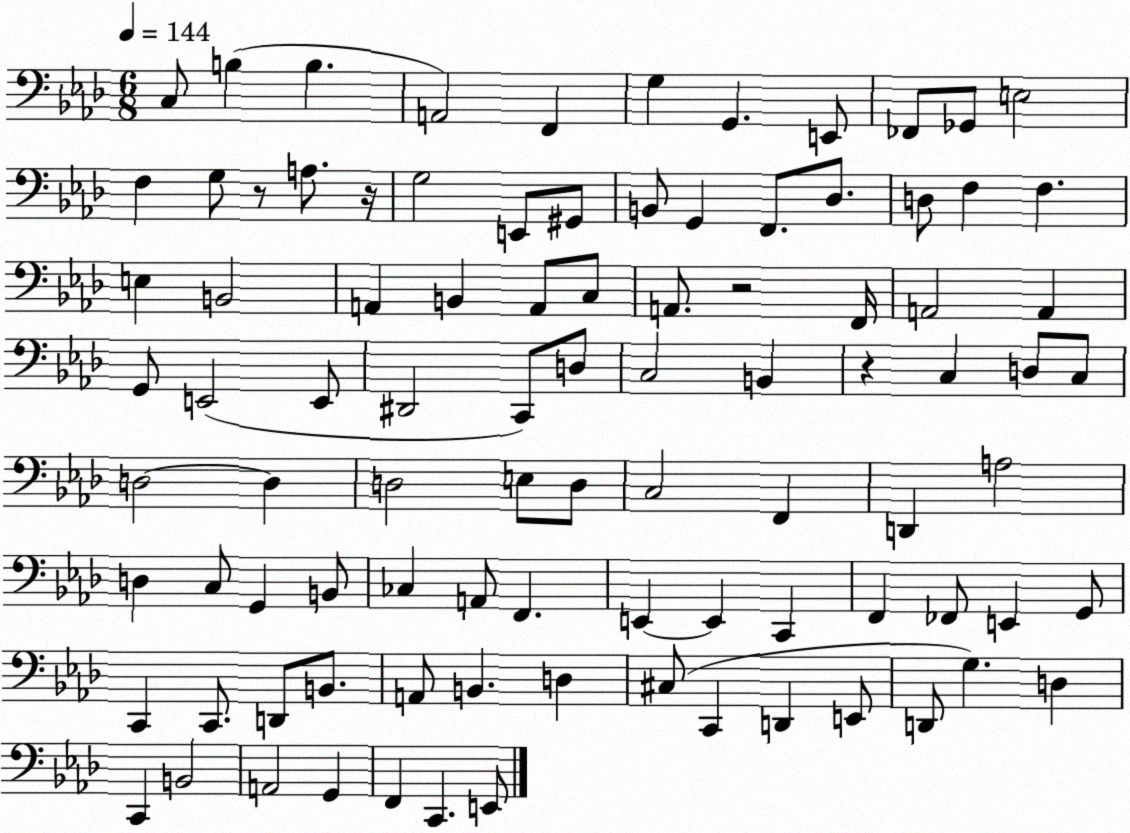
X:1
T:
M:6/8
L:1/8
Q:1/4=144
K:Ab clef=bass
C, (=B,2 =B,3 | =A,,4) F,,2 | G,2 G,,3 =E,, | _F,, _G,, =E,4 |
F,2 G, z =A,3/2 z/2 | G,4 =E,, ^G,, | =B,, G,,2 F,,3/2 D,3/2 | =D, F,2 F,3 |
=E,2 =B,,4 | =A,,2 =B,,2 =A,, C, | =A,,3/2 z4 F,,/2 | =A,,4 =A,,2 |
G,, (=E,,4 =E,, | ^D,,4 C,,) =D, | C,4 =B,,2 | z2 C,2 =D, C, |
=D,4- =D,2 | =D,4 =E, =D, | C,4 F,,2 | =D,,2 =A,4 |
=D,2 C, G,,2 =B,, | _C,2 =A,, F,,3 | =E,,2- =E,,2 C,,2 | F,,2 _F,, =E,,2 G,, |
C,,2 C,,3/2 =D,, =B,,3/2 | =A,, =B,,3 =D,2 | (^C, =C,,2 =D,,2 =E,, | =D,, G,3) =D,2 |
C,,2 =B,,4 | =A,,4 G,,2 | F,,2 C,,3 =E,, |]